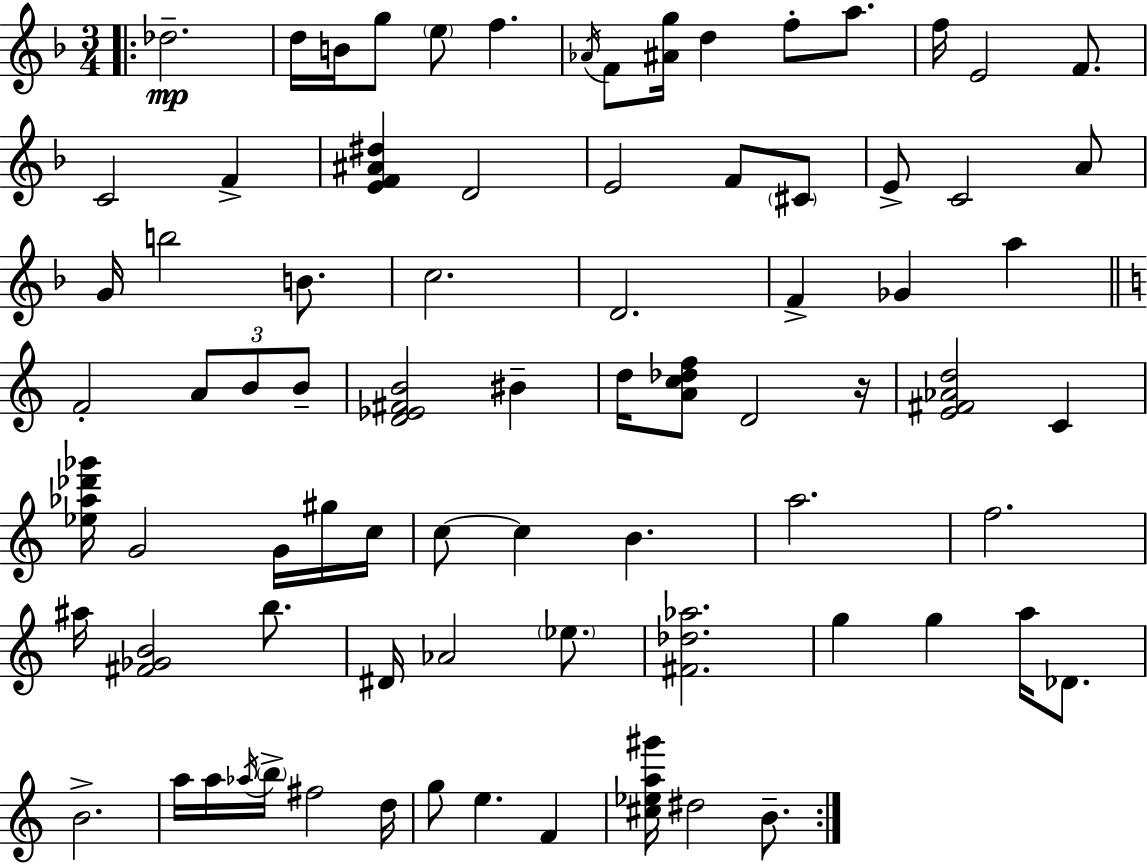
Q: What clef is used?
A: treble